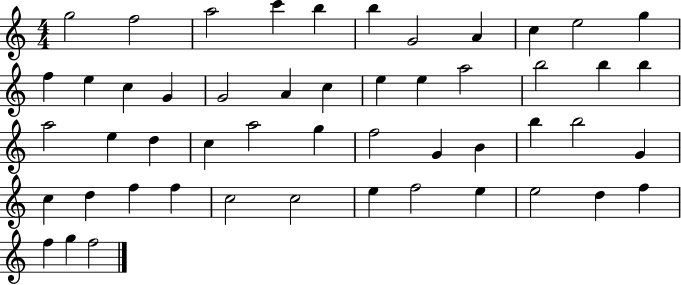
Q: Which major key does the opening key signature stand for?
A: C major